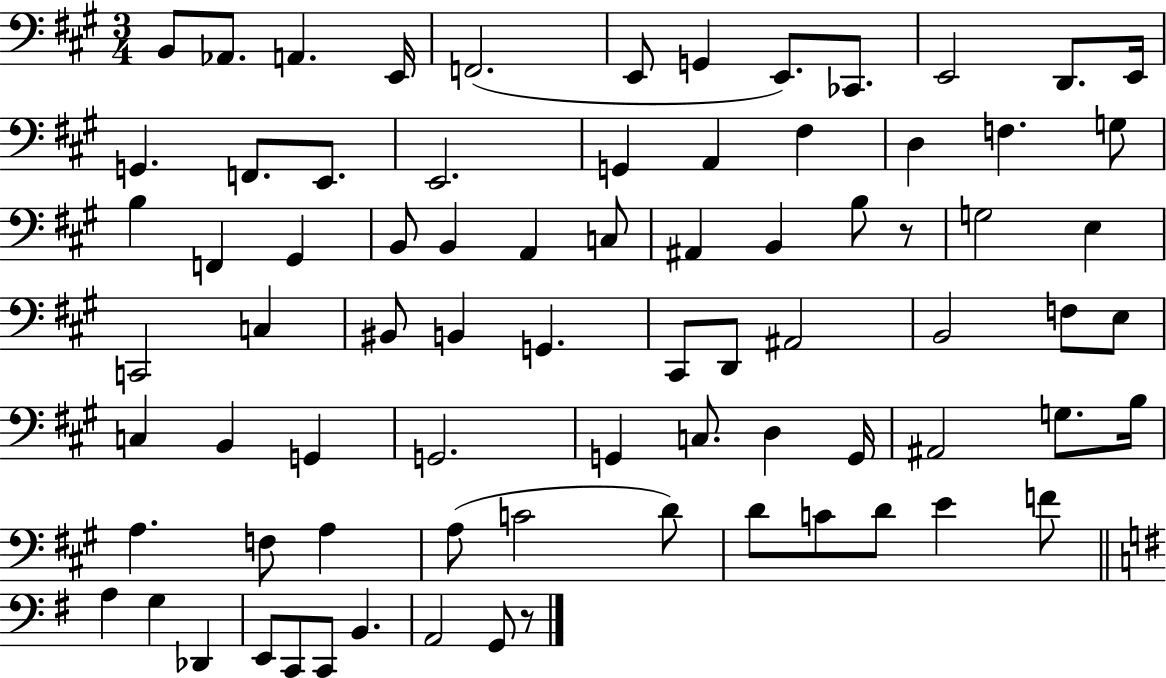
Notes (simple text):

B2/e Ab2/e. A2/q. E2/s F2/h. E2/e G2/q E2/e. Cb2/e. E2/h D2/e. E2/s G2/q. F2/e. E2/e. E2/h. G2/q A2/q F#3/q D3/q F3/q. G3/e B3/q F2/q G#2/q B2/e B2/q A2/q C3/e A#2/q B2/q B3/e R/e G3/h E3/q C2/h C3/q B#2/e B2/q G2/q. C#2/e D2/e A#2/h B2/h F3/e E3/e C3/q B2/q G2/q G2/h. G2/q C3/e. D3/q G2/s A#2/h G3/e. B3/s A3/q. F3/e A3/q A3/e C4/h D4/e D4/e C4/e D4/e E4/q F4/e A3/q G3/q Db2/q E2/e C2/e C2/e B2/q. A2/h G2/e R/e